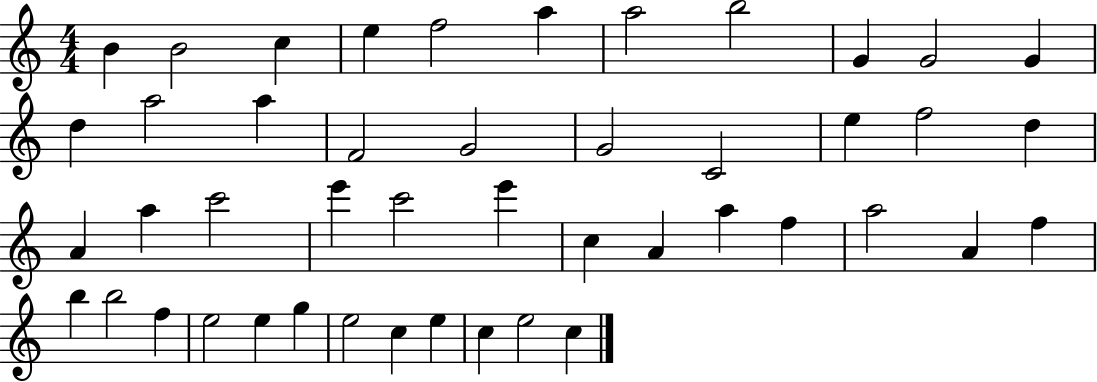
B4/q B4/h C5/q E5/q F5/h A5/q A5/h B5/h G4/q G4/h G4/q D5/q A5/h A5/q F4/h G4/h G4/h C4/h E5/q F5/h D5/q A4/q A5/q C6/h E6/q C6/h E6/q C5/q A4/q A5/q F5/q A5/h A4/q F5/q B5/q B5/h F5/q E5/h E5/q G5/q E5/h C5/q E5/q C5/q E5/h C5/q